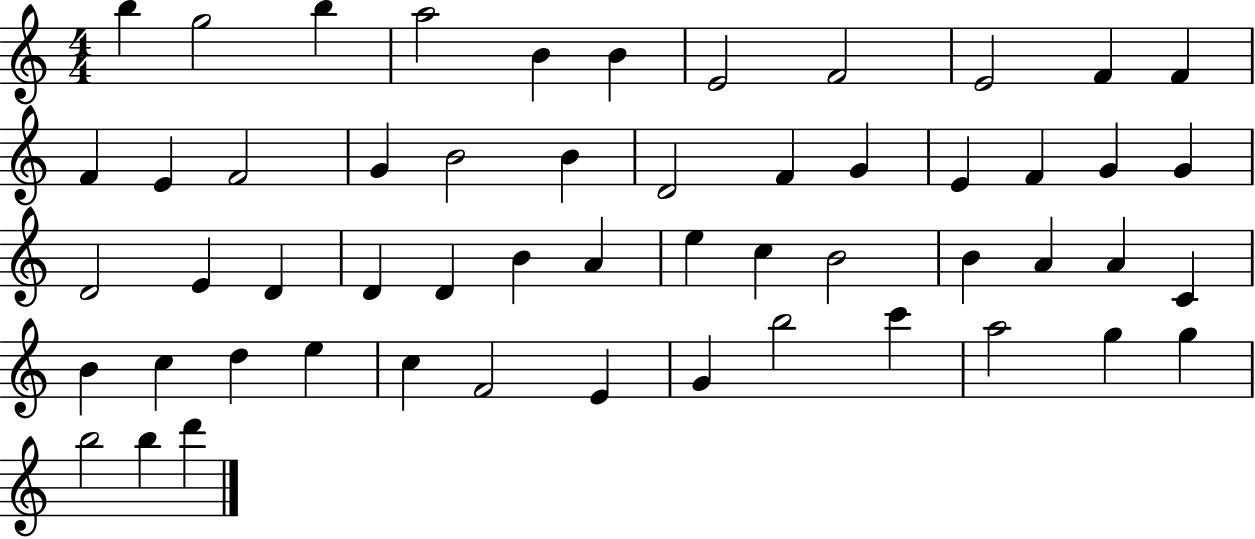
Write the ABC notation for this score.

X:1
T:
M:4/4
L:1/8
K:C
b2 g4 b2 | a4 B2 B2 | E4 F4 | E4 F2 F2 |
F2 E2 F4 | G2 B4 B2 | D4 F2 G2 | E2 F2 G2 G2 |
D4 E2 D2 | D2 D2 B2 A2 | e2 c2 B4 | B2 A2 A2 C2 |
B2 c2 d2 e2 | c2 F4 E2 | G2 b4 c'2 | a4 g2 g2 |
b4 b2 d'2 |]